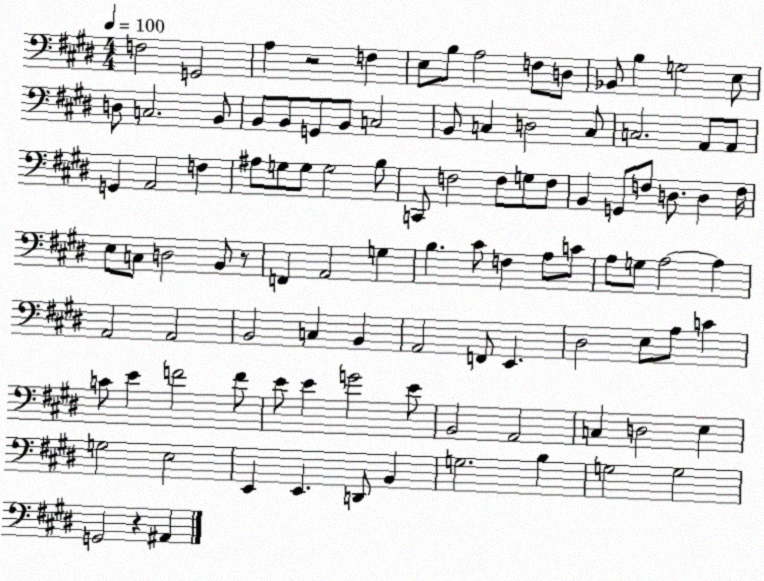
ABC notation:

X:1
T:
M:4/4
L:1/8
Q:1/4=100
K:E clef=bass
=F,4 =G,,4 | A,2 z4 =F,2 | E, B, A,4 =F, =D, | _B,, =B,2 =G,4 E, |
=D, =C,6 B,, | B,, B,, =G,, B,, =C,4 | B,, =C,2 =D,4 =C, | =C,6 A,, A,, |
=G,,2 A,,4 =F,2 | ^A, =G, =G, =G,4 B, | =C,, =F,4 =F, =G, =F, | B,,2 =G,, =F, =D,3/2 =D,2 =F,/2 |
E, =C, =D,4 B,, z | =F,,2 A,,4 =G,2 | B,3 C =F,2 A, =C | A, =G, A,4- A,2 |
A,,4 A,,4 | B,,4 =C,2 B,,2 | A,,4 =F,, E,,3 | D,4 E, A, =C2 |
=C E2 =F4 =F | E E2 =G4 E | B,,4 A,,4 | =C,2 =D,4 E,2 |
=G,4 E,4 | E,,2 E,,3 =D,, B,,2 | =G,6 B,2 | =G,4 =G,4 |
=G,,4 z2 ^A,,2 |]